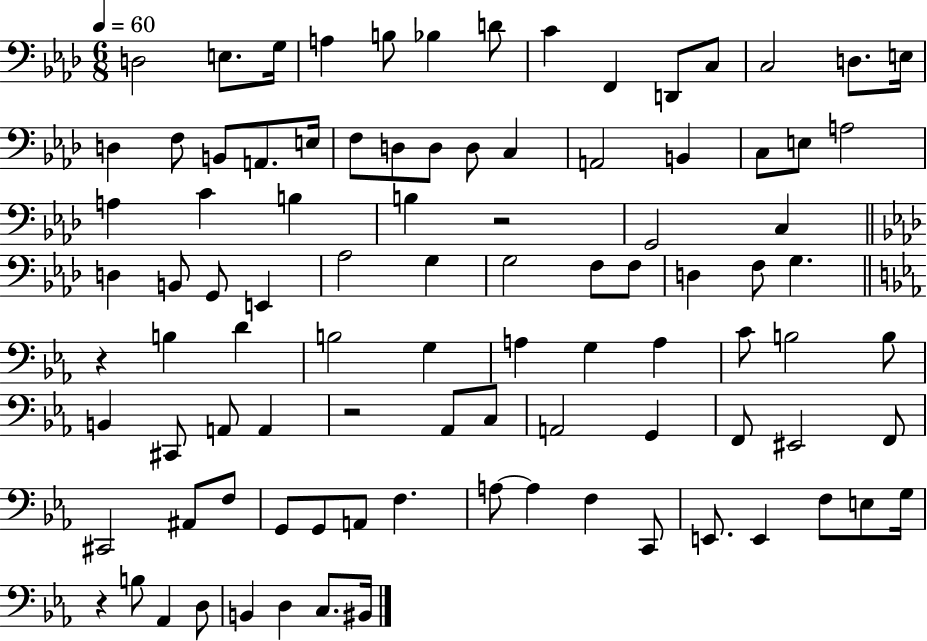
X:1
T:
M:6/8
L:1/8
Q:1/4=60
K:Ab clef=bass
=D,4 =E,3/2 G,/2 | =A,2 =B, _B,2 =D | C2 F,,2 =D,, C, | C,4 =D,3/2 =E,/2 |
=D,2 F, =B,, =A,,3/2 =E,/2 | F, =D, =D, =D, C,2 | =A,,4 =B,,2 | C, =E, =A,4 |
=A,2 C2 =B,2 | =B,2 z4 | G,,4 C,2 ||
K:Fm clef=bass
=D,2 =B,, G,, =E,,2 | A,4 G,2 | G,4 F, F, | =D,2 F, G,3 ||
K:Cm clef=bass
z2 =B,2 D2 | =B,4 G,2 | =A,2 G,2 =A,2 | C =B,4 =B, |
=B,,2 ^C,, =A,, =A,,2 | z4 A,, C, | =A,,4 G,,2 | F,, ^E,,4 F,, |
^C,,4 ^A,, F, | G,, G,, =A,, F,3 | =A,- =A,2 F,2 C,, | =E,,3/2 =E,,2 F, =E, G,/2 |
z2 =B, A,,2 D, | =B,,2 D,2 C,3/2 ^B,,/2 |]